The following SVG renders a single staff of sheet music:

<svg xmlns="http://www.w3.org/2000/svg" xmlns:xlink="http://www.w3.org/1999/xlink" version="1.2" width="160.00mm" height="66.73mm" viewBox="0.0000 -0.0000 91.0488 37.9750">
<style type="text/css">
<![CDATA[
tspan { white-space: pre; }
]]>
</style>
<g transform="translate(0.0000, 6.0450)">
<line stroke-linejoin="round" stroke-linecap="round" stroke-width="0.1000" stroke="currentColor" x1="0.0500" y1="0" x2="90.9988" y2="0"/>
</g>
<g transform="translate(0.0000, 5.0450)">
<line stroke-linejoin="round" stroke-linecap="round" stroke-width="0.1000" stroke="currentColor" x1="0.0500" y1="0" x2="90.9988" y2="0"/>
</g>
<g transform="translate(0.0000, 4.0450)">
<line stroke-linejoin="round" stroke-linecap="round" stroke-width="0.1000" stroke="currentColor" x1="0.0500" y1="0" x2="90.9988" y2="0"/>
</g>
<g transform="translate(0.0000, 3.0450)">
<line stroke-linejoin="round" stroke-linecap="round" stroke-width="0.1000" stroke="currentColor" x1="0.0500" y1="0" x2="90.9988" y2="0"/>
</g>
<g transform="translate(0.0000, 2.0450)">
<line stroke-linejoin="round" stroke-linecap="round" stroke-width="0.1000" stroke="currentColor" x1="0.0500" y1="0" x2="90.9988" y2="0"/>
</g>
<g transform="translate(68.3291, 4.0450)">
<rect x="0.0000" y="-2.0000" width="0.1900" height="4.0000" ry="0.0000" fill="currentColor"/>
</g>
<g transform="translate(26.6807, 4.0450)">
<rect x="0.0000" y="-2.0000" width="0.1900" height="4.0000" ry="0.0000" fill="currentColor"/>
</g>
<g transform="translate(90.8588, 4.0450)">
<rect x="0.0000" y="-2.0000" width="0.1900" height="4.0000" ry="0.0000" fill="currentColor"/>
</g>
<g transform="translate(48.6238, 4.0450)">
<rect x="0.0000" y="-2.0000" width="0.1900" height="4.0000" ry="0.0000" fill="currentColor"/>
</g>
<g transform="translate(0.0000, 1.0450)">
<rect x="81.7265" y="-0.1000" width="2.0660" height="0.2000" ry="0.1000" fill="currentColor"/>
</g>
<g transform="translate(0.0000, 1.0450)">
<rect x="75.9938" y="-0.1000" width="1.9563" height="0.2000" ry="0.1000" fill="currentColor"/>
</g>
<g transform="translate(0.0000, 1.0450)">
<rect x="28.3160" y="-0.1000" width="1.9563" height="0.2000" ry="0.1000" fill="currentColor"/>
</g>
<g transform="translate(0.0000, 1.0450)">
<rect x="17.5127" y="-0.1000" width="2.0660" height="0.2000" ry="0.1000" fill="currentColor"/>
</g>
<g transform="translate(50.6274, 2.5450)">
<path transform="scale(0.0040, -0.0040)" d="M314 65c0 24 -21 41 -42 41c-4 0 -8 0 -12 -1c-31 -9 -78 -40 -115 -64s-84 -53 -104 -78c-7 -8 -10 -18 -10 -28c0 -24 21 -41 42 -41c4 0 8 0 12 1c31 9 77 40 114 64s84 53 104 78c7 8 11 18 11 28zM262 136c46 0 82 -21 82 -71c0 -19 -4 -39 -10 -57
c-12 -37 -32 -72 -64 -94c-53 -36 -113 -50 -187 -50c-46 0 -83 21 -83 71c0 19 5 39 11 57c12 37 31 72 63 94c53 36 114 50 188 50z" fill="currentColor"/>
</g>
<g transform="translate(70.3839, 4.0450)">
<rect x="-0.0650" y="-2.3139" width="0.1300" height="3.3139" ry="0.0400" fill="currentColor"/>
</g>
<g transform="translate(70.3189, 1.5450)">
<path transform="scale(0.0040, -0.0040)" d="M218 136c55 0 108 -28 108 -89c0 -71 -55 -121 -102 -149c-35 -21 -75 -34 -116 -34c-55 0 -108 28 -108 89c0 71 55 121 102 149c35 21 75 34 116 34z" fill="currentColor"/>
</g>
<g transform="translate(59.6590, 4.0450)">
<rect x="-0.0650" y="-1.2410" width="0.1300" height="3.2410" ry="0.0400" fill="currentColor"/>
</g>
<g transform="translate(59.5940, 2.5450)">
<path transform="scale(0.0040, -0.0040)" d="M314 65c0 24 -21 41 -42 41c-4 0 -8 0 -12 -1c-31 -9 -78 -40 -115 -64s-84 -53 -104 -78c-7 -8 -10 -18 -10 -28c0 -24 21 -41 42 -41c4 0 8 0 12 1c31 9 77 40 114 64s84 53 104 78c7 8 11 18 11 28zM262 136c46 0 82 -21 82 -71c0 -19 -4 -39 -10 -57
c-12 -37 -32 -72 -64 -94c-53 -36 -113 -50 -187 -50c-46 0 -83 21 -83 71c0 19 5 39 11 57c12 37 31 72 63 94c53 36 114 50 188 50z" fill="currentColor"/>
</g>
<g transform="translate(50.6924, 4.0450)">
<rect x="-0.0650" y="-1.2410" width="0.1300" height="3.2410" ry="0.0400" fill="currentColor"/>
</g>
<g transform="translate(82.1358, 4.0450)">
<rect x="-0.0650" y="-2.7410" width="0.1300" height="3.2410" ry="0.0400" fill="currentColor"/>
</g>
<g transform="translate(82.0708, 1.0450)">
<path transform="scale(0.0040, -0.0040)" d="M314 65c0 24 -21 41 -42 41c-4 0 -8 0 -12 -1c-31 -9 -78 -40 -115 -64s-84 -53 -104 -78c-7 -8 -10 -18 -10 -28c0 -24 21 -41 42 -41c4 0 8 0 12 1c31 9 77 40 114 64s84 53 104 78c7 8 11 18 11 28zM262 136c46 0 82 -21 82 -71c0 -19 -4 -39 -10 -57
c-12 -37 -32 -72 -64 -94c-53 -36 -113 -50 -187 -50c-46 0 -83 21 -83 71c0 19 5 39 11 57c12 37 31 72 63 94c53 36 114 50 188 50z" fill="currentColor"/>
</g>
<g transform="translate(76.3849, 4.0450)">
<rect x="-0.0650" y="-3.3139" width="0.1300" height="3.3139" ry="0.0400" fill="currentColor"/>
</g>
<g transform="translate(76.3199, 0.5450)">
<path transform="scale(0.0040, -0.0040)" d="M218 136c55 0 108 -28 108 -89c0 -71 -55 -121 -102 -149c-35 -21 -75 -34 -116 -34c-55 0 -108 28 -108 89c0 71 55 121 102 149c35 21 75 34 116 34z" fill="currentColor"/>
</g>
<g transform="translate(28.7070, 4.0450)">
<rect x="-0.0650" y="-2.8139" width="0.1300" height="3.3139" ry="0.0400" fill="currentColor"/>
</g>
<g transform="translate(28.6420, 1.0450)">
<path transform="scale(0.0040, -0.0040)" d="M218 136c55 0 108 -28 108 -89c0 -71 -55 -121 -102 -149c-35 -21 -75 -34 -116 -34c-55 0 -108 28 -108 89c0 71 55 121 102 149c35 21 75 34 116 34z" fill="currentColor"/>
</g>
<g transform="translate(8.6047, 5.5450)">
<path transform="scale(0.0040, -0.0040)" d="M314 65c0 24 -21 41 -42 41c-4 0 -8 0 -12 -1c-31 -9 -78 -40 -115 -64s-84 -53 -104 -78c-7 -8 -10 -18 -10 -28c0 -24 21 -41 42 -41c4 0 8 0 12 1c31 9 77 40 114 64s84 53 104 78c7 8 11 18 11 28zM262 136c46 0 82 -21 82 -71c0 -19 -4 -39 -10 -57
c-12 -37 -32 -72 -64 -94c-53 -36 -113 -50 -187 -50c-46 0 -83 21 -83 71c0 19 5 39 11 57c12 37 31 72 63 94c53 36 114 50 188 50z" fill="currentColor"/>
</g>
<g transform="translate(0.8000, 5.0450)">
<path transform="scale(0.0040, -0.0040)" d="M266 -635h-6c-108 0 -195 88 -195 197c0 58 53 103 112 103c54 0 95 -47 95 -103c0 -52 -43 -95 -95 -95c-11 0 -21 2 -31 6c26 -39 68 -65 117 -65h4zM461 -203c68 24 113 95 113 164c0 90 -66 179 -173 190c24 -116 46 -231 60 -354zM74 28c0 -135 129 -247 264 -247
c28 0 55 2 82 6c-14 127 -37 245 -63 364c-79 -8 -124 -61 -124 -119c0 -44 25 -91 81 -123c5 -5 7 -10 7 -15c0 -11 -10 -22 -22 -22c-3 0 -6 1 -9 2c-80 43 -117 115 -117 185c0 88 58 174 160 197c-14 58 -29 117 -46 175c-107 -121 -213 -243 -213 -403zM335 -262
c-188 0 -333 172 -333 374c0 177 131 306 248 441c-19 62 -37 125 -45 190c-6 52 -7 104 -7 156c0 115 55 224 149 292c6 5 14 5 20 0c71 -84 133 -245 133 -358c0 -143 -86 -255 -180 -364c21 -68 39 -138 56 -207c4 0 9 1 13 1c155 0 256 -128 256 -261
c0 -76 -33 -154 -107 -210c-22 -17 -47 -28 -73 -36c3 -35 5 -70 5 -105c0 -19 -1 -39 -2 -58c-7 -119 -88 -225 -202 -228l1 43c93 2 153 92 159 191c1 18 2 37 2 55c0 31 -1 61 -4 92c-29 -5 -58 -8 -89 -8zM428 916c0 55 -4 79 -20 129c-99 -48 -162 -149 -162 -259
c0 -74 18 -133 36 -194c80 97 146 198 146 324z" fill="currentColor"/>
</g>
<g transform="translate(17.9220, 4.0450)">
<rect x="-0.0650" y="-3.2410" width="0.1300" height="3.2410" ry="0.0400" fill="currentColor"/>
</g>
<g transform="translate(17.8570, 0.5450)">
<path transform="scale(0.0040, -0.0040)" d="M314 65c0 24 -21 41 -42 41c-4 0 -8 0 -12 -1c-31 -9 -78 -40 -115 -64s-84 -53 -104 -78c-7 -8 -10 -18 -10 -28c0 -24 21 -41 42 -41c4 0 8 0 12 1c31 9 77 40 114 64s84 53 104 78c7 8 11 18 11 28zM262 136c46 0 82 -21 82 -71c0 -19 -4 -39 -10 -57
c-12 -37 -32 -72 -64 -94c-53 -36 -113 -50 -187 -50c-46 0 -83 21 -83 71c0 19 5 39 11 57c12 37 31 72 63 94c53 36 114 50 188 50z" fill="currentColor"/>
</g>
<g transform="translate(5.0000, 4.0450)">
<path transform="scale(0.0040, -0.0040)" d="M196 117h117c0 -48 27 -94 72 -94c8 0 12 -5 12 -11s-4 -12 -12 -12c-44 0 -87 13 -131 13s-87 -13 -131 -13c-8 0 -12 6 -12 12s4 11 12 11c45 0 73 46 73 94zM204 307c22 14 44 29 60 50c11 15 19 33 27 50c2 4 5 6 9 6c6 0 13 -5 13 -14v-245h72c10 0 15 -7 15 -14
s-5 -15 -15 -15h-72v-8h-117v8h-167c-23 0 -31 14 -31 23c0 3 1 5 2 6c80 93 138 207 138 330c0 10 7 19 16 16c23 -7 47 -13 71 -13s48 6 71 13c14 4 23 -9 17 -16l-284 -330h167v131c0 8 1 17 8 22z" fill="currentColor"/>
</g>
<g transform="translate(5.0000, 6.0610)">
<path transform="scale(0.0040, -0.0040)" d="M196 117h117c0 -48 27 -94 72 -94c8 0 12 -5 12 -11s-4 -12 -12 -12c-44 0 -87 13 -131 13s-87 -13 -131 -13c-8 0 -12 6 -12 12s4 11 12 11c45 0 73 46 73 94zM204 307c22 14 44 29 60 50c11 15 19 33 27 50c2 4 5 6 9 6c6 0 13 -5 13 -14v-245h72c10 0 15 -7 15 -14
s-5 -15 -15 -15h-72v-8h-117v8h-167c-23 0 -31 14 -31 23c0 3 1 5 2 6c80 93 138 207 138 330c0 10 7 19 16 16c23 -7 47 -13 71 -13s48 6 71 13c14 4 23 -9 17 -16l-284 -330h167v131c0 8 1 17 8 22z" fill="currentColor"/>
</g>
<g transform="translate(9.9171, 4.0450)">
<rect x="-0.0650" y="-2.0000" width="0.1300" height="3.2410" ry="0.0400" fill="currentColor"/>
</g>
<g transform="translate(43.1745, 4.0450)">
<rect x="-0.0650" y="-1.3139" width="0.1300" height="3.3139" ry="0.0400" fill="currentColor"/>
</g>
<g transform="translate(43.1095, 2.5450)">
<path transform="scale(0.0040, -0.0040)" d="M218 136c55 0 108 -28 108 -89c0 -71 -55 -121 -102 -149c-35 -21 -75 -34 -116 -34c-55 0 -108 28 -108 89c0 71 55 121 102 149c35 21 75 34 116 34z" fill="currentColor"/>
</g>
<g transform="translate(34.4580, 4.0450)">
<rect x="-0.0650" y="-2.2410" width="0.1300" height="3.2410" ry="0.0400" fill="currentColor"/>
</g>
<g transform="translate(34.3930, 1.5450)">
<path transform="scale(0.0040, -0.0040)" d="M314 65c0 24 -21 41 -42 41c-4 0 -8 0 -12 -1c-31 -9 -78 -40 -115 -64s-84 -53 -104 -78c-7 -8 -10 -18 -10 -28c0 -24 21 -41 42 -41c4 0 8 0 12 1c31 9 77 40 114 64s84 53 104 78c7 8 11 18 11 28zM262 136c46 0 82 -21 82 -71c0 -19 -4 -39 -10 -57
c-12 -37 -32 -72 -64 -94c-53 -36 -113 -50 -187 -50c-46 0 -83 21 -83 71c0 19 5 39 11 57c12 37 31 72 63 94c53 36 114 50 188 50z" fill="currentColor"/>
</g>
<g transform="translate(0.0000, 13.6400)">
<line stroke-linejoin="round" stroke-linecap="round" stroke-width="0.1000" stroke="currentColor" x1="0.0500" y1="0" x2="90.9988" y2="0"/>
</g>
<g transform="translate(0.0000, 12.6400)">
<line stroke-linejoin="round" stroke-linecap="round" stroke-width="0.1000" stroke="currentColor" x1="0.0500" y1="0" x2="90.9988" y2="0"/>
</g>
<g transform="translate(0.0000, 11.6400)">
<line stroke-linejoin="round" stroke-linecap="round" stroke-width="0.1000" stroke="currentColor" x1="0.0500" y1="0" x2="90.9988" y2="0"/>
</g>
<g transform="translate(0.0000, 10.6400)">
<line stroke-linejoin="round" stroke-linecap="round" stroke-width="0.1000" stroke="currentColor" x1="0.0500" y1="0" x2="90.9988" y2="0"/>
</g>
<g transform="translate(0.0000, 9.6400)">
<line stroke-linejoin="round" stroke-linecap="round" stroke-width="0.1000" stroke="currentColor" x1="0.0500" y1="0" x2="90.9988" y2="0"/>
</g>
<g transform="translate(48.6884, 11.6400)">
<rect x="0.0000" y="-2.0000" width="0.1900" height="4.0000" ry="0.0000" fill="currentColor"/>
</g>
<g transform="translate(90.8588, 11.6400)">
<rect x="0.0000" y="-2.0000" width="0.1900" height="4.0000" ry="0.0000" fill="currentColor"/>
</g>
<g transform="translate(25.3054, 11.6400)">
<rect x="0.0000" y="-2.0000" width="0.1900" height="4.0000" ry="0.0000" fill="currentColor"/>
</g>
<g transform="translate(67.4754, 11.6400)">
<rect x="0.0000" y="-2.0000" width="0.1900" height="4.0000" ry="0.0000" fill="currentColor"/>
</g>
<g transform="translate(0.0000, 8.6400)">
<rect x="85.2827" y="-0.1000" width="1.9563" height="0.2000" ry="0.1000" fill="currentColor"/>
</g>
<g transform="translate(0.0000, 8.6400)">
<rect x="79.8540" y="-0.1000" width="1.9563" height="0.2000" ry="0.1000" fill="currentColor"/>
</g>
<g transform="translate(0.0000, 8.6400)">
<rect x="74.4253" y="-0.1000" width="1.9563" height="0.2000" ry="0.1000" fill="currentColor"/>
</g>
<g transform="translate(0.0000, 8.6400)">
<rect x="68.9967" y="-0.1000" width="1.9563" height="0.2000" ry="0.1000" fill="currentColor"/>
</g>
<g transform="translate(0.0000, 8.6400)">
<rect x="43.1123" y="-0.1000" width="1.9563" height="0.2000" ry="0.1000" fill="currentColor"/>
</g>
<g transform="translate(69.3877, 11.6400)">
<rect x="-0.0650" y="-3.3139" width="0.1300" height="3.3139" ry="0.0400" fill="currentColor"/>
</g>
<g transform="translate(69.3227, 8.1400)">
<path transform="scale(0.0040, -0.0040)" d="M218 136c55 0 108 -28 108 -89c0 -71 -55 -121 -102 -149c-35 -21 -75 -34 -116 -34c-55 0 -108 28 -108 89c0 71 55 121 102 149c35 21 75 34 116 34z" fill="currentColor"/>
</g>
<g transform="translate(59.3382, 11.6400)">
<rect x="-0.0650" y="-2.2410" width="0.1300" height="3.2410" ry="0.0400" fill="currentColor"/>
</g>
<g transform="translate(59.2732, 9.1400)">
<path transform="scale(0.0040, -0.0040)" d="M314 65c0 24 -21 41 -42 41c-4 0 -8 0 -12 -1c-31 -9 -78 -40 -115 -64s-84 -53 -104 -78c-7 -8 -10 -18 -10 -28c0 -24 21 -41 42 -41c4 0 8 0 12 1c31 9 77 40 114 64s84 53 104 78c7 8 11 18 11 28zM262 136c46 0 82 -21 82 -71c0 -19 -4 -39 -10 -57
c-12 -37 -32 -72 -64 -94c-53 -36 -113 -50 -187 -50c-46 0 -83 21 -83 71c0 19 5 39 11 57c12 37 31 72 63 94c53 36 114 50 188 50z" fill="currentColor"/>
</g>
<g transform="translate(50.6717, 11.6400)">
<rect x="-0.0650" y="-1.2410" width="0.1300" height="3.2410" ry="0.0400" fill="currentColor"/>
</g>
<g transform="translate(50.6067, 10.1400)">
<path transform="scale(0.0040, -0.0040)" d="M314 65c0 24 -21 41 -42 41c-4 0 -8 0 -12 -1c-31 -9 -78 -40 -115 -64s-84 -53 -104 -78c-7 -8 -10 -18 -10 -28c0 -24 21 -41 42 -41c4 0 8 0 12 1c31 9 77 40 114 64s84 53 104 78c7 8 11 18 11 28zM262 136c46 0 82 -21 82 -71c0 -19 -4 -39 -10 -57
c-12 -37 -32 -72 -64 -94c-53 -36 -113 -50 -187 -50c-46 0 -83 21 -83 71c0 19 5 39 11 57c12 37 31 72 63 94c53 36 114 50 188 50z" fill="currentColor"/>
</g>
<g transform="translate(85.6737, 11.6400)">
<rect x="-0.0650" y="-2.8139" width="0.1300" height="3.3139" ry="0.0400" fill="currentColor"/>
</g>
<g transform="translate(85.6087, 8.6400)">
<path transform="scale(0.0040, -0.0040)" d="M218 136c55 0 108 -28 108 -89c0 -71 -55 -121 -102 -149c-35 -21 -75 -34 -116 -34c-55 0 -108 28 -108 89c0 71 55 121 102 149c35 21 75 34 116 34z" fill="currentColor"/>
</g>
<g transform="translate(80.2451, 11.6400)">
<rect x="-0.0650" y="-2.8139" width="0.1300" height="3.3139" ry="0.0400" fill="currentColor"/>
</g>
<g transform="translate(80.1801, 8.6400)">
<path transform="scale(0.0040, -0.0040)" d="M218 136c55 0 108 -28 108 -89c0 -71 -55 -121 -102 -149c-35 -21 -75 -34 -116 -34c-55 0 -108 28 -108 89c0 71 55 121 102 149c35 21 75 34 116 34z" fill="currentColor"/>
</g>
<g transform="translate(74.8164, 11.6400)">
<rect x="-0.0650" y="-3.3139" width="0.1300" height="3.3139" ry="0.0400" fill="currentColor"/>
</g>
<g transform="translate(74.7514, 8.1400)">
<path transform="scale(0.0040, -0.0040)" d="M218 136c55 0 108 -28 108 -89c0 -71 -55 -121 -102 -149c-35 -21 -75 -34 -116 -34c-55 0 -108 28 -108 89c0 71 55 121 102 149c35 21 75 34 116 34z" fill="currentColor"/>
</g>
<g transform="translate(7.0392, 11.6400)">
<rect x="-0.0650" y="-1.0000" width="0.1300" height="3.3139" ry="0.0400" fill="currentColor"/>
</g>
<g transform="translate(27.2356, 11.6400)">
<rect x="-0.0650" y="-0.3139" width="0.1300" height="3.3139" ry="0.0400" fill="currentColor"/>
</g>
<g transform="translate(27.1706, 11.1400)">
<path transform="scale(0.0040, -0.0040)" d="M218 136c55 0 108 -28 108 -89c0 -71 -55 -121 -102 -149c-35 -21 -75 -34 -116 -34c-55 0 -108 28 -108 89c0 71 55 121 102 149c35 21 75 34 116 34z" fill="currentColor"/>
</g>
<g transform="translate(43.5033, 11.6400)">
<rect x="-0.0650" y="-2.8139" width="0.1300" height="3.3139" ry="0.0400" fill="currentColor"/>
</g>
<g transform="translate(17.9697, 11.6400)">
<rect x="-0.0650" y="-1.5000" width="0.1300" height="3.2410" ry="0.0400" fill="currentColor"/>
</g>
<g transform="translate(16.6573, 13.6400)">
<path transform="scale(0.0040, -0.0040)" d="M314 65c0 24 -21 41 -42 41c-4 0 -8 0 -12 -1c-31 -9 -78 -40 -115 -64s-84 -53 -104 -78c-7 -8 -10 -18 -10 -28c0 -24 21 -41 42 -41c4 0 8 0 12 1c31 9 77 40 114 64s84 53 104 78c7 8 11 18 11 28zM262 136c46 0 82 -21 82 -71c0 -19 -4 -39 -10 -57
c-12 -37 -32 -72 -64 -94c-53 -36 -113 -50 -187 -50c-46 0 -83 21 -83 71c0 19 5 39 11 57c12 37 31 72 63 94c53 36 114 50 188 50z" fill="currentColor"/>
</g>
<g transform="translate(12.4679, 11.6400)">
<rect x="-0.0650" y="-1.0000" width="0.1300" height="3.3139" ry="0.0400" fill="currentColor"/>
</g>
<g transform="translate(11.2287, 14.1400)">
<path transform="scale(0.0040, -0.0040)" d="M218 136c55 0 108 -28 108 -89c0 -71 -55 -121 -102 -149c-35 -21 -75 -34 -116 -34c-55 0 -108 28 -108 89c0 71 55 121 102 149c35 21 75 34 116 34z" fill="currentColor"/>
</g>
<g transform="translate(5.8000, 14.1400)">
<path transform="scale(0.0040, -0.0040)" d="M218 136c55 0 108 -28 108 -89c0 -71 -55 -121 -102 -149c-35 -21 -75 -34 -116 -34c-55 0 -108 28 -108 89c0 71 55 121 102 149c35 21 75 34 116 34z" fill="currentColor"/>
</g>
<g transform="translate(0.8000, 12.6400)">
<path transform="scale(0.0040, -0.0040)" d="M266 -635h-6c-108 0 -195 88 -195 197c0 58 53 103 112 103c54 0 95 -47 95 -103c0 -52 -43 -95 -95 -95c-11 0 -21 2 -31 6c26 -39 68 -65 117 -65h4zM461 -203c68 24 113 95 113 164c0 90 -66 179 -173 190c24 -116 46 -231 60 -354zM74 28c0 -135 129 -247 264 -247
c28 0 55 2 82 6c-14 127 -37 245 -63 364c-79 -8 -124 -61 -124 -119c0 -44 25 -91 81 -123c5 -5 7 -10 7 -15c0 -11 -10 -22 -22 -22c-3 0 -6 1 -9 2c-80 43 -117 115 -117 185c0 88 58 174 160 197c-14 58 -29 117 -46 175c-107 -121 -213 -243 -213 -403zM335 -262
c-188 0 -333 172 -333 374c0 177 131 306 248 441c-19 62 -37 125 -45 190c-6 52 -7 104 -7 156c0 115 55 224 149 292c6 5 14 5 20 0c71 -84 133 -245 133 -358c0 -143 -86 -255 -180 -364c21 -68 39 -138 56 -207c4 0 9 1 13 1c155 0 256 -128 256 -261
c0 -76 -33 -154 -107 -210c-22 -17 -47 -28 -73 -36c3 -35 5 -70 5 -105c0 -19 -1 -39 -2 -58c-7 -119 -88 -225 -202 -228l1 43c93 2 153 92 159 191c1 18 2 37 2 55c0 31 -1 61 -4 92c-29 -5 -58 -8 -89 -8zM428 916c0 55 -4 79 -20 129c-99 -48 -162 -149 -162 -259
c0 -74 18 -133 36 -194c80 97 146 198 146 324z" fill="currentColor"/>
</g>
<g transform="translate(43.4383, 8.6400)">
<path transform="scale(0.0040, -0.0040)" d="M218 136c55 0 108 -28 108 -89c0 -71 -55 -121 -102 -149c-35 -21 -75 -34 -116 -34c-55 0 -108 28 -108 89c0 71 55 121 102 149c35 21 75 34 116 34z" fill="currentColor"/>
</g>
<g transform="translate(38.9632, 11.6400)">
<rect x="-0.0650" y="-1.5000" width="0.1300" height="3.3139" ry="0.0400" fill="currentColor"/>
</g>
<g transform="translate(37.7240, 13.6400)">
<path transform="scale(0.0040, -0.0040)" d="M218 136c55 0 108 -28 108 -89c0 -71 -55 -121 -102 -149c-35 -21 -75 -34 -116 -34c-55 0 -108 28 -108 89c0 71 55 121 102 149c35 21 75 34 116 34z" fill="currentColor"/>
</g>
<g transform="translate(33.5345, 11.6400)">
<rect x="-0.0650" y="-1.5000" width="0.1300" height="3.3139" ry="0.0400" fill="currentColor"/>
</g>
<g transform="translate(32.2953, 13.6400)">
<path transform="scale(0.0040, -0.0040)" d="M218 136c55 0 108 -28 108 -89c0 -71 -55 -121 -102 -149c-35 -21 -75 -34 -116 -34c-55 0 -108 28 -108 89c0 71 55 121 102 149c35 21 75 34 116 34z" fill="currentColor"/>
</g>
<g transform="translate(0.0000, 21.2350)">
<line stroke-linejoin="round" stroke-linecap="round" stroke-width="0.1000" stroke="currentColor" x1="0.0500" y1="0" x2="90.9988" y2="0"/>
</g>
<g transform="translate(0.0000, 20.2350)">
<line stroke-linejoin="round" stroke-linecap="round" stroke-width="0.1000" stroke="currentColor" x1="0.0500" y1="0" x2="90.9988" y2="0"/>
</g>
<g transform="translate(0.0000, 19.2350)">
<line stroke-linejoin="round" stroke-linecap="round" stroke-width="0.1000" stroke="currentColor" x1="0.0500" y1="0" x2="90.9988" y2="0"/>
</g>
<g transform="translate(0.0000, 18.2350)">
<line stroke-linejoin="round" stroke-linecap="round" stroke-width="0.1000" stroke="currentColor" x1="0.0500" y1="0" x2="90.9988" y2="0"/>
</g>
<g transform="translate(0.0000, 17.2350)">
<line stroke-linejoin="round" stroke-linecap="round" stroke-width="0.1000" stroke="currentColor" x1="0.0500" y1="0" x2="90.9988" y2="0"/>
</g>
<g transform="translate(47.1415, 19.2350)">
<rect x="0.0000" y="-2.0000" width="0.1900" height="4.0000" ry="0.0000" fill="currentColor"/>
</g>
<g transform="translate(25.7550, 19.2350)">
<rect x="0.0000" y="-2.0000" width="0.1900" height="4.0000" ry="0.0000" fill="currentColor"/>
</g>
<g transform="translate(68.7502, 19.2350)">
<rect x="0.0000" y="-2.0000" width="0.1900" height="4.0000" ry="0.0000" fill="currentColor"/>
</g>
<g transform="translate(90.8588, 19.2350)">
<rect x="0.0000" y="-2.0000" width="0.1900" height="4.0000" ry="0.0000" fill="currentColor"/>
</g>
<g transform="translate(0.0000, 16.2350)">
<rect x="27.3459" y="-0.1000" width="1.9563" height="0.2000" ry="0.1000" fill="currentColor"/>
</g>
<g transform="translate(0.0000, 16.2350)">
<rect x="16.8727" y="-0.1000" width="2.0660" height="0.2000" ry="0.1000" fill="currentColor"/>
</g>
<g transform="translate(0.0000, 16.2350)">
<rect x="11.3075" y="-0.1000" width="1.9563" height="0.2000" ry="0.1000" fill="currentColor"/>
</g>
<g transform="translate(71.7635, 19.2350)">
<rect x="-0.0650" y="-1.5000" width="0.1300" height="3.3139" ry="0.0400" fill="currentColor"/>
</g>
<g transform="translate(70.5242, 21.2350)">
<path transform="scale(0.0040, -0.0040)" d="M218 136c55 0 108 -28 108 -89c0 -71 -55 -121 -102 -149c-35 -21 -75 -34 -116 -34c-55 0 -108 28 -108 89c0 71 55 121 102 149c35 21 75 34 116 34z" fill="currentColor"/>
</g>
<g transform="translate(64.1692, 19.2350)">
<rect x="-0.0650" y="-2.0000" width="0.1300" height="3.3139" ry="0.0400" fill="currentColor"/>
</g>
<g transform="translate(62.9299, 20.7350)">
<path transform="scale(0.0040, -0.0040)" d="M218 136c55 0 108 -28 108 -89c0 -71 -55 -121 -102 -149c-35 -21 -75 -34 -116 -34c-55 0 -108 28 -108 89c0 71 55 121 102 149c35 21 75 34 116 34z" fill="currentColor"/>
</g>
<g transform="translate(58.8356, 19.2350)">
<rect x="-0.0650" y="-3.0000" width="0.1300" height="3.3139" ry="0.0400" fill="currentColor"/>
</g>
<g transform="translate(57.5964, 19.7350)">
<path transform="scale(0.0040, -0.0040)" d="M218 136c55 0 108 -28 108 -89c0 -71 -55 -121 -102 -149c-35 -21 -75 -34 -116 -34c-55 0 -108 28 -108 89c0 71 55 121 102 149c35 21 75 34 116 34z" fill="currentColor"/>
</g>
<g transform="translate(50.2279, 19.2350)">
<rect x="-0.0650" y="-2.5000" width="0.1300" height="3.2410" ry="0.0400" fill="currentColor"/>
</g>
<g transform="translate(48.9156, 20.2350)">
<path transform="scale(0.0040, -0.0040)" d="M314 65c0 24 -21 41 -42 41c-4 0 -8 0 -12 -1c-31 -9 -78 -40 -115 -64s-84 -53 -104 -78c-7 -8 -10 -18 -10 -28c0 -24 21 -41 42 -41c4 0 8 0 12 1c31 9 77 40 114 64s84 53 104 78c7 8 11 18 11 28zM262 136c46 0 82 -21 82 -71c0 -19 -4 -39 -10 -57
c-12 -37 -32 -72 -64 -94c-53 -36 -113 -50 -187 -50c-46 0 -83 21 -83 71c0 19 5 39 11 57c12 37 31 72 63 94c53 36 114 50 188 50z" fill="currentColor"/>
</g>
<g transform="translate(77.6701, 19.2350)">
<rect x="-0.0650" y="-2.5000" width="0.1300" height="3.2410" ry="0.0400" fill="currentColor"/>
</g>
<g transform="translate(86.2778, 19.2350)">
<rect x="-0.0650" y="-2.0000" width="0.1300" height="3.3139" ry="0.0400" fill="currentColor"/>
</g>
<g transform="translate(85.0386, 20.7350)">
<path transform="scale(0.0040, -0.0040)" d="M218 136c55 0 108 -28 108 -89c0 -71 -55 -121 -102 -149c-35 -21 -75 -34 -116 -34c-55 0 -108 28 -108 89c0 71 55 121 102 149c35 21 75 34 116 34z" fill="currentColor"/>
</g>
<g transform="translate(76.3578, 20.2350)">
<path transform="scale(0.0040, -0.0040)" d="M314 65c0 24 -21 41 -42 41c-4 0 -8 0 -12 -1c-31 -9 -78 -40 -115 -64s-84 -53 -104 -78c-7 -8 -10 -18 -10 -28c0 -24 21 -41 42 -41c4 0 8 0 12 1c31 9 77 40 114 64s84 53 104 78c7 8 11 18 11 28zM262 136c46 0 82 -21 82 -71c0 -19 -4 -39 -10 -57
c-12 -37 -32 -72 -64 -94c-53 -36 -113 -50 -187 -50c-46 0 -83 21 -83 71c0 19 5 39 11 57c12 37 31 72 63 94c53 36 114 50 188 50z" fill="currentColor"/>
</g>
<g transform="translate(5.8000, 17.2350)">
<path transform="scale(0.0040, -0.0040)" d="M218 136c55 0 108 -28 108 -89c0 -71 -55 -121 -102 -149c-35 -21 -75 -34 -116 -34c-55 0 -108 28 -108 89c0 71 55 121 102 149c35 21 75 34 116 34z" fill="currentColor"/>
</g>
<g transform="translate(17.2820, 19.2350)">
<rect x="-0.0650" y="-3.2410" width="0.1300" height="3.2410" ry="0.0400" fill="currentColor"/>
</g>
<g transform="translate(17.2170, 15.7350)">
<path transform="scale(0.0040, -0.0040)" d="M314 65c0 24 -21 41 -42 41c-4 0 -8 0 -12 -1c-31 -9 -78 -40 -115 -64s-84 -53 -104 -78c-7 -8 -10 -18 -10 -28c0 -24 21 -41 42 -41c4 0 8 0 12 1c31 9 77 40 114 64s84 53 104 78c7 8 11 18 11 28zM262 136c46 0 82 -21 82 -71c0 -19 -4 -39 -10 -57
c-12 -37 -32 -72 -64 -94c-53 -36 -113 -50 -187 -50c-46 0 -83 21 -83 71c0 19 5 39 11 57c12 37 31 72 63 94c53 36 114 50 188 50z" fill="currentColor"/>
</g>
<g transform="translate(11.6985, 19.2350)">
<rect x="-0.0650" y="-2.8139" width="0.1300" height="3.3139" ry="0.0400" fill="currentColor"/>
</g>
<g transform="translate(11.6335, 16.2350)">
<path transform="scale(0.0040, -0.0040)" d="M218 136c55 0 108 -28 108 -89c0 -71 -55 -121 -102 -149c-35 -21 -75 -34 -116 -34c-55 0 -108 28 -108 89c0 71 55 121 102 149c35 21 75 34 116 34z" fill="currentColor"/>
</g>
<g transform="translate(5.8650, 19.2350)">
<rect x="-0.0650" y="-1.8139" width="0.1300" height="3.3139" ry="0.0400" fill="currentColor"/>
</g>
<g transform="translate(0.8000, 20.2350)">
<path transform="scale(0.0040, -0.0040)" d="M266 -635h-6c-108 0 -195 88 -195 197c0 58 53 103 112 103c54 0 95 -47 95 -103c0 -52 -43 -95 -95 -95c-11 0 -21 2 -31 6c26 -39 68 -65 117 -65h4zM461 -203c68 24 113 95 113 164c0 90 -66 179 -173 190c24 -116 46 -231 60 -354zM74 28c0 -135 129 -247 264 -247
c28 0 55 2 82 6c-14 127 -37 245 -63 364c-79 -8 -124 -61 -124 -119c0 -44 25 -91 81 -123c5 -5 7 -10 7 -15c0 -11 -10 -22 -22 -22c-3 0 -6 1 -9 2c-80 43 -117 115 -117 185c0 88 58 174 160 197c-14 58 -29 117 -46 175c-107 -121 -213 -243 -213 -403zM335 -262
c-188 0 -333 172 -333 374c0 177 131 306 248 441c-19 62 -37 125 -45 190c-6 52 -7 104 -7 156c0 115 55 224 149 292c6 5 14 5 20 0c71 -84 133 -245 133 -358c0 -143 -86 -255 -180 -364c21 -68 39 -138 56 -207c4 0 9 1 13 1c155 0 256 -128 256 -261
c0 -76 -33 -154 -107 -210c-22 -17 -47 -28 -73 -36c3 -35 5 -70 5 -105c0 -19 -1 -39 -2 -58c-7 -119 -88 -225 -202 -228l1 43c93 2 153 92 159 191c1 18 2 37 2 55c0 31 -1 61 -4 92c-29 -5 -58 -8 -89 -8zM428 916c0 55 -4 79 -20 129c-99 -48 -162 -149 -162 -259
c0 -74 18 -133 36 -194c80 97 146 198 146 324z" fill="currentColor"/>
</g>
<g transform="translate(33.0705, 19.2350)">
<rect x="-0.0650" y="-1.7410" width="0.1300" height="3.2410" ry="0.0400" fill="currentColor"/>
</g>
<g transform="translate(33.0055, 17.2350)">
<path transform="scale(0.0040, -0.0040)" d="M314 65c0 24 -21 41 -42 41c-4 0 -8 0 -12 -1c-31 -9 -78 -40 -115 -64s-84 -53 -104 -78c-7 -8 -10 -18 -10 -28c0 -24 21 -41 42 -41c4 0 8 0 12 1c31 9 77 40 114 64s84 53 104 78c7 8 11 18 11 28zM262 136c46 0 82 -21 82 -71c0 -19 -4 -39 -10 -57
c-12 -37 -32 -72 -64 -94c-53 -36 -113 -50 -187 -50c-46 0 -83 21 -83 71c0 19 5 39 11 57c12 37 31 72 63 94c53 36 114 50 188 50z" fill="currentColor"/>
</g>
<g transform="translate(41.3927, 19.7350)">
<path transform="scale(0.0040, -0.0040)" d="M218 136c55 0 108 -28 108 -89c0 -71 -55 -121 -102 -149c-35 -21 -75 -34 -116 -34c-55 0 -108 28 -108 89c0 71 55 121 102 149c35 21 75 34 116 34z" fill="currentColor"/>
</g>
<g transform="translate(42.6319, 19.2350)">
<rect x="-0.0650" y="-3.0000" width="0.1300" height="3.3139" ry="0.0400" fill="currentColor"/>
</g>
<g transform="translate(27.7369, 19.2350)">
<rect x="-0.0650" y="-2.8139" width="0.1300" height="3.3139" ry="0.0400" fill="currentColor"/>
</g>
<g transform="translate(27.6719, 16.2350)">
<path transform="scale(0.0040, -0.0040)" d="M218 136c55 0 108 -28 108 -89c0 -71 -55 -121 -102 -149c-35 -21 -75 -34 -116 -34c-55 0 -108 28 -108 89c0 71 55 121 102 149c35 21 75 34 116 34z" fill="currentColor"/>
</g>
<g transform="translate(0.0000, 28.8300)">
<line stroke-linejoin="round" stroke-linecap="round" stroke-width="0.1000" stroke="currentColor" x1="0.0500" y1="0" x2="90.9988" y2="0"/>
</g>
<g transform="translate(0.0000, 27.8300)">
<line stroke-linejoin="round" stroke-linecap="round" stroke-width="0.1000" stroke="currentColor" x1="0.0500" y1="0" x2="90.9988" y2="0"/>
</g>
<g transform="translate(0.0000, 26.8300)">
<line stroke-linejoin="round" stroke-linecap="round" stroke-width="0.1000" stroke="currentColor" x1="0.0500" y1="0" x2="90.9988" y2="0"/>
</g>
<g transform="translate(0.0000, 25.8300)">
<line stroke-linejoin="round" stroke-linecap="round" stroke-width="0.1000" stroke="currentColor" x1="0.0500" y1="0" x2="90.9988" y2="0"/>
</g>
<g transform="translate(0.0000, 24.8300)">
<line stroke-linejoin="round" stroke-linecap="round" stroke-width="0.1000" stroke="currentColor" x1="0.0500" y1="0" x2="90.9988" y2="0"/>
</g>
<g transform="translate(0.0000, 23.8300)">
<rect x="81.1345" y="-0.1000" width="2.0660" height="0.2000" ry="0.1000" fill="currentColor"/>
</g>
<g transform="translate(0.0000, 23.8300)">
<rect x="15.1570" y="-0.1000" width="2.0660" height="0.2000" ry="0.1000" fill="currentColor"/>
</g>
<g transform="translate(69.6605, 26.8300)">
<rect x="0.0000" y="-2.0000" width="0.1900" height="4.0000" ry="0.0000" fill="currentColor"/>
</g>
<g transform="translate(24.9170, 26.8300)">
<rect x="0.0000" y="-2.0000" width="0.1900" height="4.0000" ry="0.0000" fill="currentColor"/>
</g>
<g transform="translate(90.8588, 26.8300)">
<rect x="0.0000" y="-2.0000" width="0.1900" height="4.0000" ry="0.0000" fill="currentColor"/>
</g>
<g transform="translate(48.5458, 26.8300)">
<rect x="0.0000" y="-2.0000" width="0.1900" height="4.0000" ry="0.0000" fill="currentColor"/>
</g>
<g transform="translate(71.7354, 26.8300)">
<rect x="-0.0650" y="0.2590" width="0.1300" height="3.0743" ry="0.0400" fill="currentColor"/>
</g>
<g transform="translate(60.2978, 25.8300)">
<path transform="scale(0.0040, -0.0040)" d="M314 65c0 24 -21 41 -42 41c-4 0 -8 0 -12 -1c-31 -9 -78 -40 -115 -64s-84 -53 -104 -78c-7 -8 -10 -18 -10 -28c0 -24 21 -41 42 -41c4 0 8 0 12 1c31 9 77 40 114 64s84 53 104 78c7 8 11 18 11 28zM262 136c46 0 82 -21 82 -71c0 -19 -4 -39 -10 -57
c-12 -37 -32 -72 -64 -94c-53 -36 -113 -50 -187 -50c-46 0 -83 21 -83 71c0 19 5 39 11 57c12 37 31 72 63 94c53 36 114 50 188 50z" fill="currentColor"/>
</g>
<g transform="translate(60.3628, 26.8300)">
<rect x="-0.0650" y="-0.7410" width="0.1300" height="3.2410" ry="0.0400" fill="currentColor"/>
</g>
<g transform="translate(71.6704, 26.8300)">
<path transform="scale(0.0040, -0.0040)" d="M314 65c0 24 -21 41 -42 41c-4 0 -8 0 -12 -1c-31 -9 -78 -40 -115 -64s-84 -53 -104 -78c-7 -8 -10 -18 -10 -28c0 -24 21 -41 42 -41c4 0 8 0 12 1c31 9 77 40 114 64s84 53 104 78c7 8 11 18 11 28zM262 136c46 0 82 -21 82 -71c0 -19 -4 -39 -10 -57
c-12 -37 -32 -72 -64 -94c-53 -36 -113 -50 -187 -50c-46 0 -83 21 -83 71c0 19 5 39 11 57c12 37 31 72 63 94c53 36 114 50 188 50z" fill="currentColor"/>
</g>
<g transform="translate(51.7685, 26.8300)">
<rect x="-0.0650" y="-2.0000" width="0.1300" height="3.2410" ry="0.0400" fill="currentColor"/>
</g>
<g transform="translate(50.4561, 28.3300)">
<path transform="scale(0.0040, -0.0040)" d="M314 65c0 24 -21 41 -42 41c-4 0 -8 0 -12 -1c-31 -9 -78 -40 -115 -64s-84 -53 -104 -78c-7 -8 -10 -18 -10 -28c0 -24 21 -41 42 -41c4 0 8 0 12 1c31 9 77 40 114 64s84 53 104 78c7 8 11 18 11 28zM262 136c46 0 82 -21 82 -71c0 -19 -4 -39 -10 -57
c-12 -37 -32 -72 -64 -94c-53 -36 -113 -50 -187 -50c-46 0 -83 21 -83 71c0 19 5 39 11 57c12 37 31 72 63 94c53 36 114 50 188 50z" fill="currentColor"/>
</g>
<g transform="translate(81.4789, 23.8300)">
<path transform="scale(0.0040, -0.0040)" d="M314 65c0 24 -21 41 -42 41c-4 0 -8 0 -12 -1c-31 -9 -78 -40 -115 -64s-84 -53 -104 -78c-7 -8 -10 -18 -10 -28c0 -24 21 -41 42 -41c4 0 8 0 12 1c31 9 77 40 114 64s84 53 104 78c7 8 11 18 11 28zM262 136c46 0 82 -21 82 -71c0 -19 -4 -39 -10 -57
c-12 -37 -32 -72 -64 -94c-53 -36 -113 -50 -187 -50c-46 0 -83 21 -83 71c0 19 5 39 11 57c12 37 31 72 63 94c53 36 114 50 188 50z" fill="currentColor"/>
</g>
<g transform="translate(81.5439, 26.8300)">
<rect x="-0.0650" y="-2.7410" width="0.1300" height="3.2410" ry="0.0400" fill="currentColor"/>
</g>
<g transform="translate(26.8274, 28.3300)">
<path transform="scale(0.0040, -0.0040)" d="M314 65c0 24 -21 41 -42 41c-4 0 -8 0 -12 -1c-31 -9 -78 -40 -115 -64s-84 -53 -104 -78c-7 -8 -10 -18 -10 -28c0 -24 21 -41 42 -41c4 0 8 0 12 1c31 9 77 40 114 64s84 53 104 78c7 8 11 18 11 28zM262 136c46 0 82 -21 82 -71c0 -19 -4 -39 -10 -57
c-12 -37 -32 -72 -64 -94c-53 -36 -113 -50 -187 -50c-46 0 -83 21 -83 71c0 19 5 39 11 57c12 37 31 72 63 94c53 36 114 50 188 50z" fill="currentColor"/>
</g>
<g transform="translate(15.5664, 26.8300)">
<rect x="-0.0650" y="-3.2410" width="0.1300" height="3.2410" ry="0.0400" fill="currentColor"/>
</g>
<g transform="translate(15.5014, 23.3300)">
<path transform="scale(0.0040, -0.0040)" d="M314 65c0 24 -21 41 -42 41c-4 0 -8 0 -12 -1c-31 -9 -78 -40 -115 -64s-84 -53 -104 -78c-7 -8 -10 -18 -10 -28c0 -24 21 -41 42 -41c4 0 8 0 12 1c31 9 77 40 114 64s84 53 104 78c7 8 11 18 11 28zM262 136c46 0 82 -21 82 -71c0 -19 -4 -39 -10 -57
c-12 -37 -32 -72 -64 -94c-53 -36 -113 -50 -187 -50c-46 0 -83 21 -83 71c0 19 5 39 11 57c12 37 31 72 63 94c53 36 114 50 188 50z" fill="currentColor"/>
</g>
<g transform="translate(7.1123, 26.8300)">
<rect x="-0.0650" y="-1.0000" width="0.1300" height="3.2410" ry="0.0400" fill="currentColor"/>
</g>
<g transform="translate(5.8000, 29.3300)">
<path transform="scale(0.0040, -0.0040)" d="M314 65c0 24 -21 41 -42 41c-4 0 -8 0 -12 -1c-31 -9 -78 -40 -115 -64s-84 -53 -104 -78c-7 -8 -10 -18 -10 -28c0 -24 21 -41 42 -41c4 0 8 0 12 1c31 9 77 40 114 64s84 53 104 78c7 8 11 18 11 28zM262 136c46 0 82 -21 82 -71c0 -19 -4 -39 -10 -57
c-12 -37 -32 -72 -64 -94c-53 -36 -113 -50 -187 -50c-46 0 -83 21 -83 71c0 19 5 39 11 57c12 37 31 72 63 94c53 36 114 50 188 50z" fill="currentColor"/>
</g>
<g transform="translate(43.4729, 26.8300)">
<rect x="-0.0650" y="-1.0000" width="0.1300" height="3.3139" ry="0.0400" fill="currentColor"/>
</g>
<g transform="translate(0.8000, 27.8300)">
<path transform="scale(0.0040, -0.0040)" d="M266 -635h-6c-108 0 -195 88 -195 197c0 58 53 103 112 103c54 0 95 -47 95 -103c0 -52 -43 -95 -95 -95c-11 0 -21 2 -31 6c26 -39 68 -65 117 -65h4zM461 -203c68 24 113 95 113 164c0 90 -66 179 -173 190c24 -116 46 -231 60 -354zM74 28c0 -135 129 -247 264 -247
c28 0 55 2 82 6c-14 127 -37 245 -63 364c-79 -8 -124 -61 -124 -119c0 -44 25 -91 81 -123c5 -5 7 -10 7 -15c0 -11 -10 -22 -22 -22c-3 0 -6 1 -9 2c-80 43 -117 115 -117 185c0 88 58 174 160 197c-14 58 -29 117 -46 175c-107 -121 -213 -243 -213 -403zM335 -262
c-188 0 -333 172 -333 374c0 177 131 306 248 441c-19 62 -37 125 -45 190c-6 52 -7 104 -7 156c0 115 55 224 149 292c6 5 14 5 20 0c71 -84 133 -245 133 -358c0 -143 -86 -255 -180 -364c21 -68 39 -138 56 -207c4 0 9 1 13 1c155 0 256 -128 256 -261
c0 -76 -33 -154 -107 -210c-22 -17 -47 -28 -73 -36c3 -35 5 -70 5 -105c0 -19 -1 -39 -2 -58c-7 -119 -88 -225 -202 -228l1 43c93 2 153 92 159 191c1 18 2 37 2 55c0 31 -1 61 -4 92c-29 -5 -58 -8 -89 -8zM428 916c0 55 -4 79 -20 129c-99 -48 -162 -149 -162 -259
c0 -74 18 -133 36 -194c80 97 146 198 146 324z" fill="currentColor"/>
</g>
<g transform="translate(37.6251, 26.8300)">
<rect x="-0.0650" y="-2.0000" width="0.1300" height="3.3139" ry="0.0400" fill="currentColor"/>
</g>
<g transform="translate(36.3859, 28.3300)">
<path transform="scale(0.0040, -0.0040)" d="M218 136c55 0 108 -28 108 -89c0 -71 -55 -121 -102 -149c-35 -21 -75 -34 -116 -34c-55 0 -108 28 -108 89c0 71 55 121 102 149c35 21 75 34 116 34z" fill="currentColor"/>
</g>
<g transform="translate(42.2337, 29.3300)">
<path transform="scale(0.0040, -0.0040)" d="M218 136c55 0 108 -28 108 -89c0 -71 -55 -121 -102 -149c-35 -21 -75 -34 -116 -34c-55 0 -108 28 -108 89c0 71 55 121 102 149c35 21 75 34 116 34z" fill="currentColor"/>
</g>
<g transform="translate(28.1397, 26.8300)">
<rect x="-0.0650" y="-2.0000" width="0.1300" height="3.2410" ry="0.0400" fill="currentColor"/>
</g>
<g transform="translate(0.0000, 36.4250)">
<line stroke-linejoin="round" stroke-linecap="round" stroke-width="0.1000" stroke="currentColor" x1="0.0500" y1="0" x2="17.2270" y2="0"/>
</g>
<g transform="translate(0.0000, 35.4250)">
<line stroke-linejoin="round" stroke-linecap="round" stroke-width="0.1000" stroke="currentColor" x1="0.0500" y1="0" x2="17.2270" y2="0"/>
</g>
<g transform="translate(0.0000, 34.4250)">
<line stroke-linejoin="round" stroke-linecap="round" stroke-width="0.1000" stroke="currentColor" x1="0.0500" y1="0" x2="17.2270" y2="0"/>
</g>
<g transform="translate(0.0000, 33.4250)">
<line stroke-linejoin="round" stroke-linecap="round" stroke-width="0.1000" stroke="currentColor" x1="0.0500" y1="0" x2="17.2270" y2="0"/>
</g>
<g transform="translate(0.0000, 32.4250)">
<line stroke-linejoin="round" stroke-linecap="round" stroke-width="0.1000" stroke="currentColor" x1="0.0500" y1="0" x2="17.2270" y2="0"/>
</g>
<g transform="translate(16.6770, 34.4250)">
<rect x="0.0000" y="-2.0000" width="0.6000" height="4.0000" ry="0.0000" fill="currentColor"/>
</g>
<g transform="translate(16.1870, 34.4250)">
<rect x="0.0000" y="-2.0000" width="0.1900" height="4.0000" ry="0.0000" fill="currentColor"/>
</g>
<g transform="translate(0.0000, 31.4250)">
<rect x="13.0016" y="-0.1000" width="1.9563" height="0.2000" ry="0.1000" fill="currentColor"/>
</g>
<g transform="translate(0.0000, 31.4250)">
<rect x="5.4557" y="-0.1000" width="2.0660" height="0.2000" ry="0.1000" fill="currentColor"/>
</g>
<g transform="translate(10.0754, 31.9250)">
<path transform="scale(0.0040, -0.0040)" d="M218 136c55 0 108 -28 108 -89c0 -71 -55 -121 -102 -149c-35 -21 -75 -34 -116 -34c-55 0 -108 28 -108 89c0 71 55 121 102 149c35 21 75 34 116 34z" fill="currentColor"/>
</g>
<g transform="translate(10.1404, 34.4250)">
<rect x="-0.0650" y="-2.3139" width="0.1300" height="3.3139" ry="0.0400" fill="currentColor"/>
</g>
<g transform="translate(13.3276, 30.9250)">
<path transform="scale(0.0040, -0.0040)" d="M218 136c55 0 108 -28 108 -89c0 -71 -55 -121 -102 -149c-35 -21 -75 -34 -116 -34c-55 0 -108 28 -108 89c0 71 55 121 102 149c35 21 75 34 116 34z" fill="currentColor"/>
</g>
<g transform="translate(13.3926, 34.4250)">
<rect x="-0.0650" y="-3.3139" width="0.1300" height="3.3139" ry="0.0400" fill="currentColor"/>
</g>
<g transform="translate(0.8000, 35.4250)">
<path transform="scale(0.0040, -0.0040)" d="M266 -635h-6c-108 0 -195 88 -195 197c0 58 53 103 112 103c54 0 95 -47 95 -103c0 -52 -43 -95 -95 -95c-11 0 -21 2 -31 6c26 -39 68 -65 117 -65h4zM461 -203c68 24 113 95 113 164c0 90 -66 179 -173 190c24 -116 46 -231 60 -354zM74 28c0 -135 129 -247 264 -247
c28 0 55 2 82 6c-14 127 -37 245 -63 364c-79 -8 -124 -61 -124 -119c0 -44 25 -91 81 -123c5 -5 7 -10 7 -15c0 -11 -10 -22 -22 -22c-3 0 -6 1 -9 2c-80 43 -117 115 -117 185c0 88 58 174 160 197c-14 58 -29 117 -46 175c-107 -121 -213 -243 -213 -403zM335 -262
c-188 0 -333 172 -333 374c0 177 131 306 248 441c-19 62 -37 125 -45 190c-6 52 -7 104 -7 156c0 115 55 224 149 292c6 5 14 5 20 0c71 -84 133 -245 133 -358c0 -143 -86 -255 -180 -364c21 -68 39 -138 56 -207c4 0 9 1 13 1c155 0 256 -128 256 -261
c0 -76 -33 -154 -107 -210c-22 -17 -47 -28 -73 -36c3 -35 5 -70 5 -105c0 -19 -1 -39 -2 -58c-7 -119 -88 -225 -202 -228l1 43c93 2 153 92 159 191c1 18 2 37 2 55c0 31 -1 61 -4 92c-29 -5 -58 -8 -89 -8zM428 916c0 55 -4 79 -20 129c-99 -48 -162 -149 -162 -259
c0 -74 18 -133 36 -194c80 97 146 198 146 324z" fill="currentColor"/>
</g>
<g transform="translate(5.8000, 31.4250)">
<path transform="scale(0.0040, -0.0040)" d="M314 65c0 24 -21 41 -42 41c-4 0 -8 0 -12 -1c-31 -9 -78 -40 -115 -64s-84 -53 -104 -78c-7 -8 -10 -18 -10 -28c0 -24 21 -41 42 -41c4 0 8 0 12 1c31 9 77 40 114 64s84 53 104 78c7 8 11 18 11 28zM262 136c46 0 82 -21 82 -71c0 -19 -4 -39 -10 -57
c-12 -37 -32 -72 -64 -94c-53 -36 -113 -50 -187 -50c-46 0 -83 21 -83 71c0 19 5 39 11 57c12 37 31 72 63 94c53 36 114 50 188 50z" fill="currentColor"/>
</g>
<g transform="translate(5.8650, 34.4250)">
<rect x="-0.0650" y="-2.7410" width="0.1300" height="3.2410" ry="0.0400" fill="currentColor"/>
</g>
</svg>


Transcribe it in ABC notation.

X:1
T:
M:4/4
L:1/8
K:C
F4 b4 | a2 g4 e2 | e4 e4 | g2 b2 a4 |
D2 D2 E4 | c2 E2 E2 a2 | e4 g4 | b2 b2 a2 a2 |
f2 a2 b4 | a2 f4 A2 | G4 A2 F2 | E2 G4 F2 |
D4 b4 | F4 F2 D2 | F4 d4 | B4 a4 |
a4 g2 b2 |]